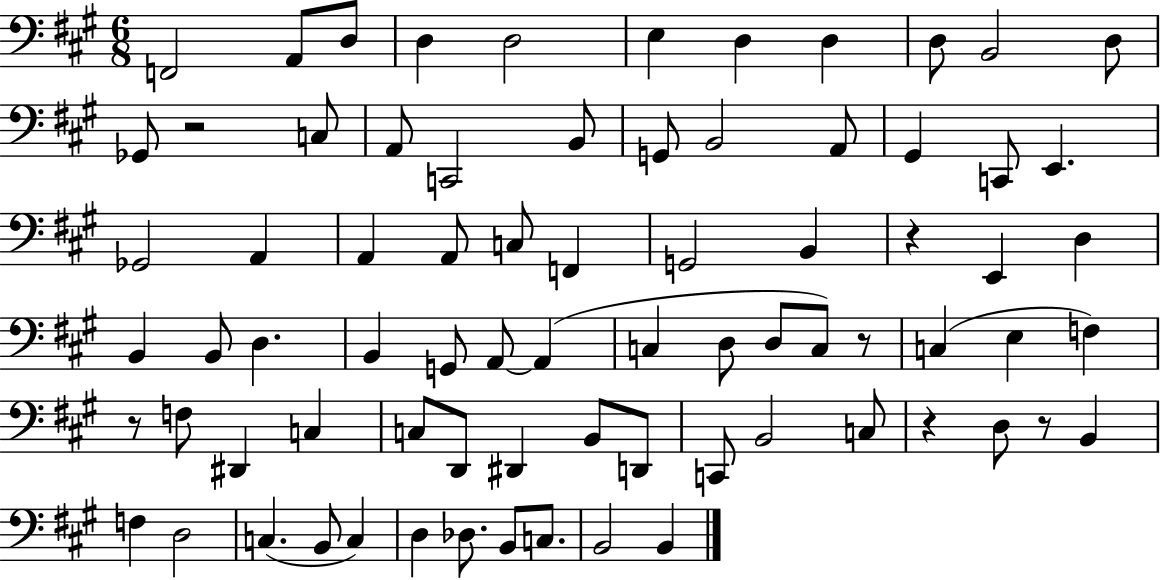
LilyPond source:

{
  \clef bass
  \numericTimeSignature
  \time 6/8
  \key a \major
  f,2 a,8 d8 | d4 d2 | e4 d4 d4 | d8 b,2 d8 | \break ges,8 r2 c8 | a,8 c,2 b,8 | g,8 b,2 a,8 | gis,4 c,8 e,4. | \break ges,2 a,4 | a,4 a,8 c8 f,4 | g,2 b,4 | r4 e,4 d4 | \break b,4 b,8 d4. | b,4 g,8 a,8~ a,4( | c4 d8 d8 c8) r8 | c4( e4 f4) | \break r8 f8 dis,4 c4 | c8 d,8 dis,4 b,8 d,8 | c,8 b,2 c8 | r4 d8 r8 b,4 | \break f4 d2 | c4.( b,8 c4) | d4 des8. b,8 c8. | b,2 b,4 | \break \bar "|."
}